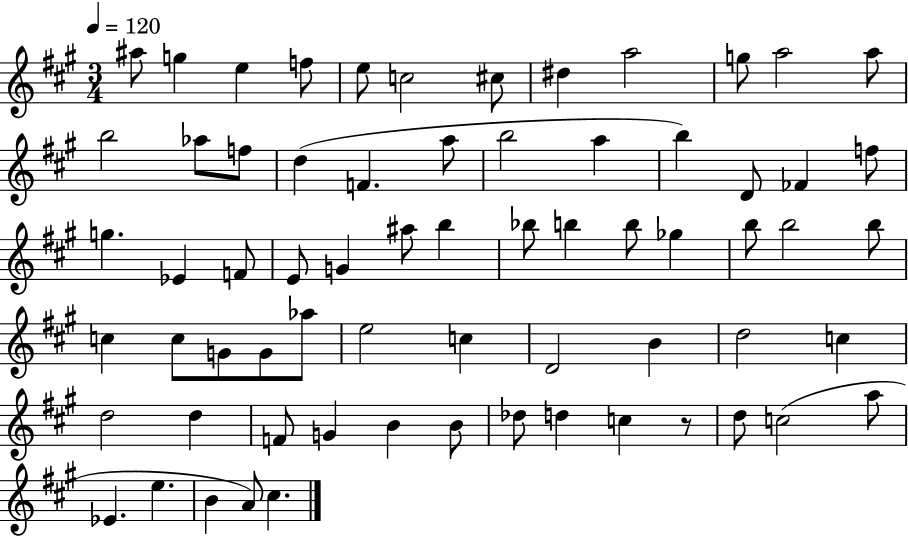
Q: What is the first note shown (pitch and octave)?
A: A#5